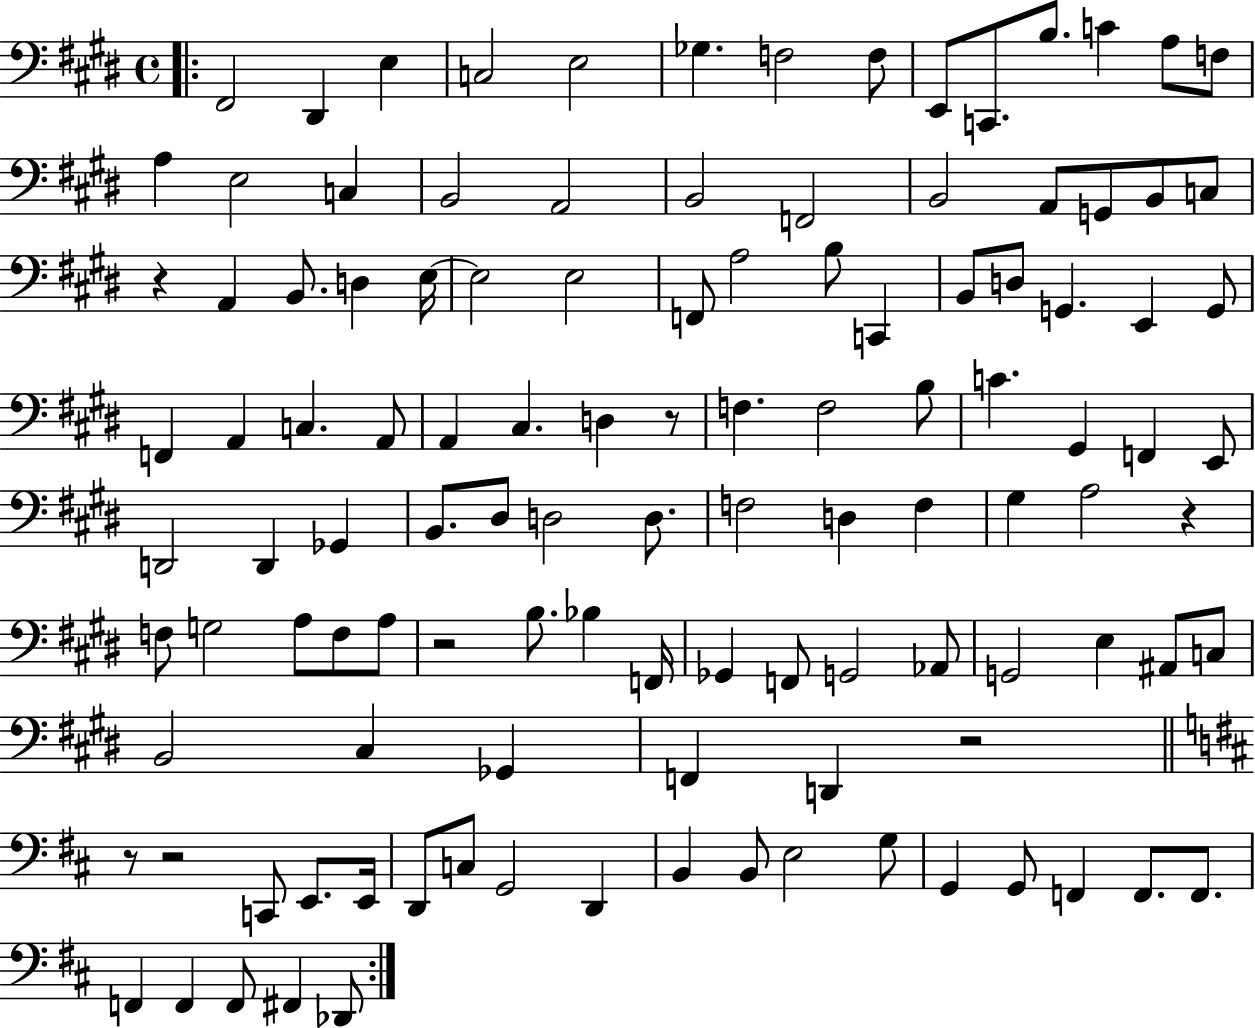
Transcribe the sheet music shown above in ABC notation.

X:1
T:
M:C
L:1/8
K:E clef=bass
|: F,,4 D,,2 E,2 | =C,4 E,4 | _G,3 =F,4 =F, | E,, =C,,3/2 B,3/2 =C2 A, =F, |
A,2 E,4 =C,2 | B,,4 A,,4 | B,,4 =F,,4 | B,,4 A,, =G,, B,, =C, |
z2 A,,2 B,,3/2 =D,2 E,/2- | E,4 E,4 | =F,, A,4 B, =C,,2 | B,, =D, =G,,3 E,,2 =G,, |
=F,,2 A,,2 =C,3 A,, | A,,2 C,3 =D,2 z | =F,3 =F,4 B, | =C3 G,,2 =F,,2 E,, |
=D,,4 =D,,2 _G,,2 | B,,3/2 D, =D,4 =D,3/2 | =F,4 =D,2 =F,2 | G,2 A,4 z2 |
=F, =G,4 A, =F, A, | z4 B,3/2 _B,2 =F,,/2 | _G,,2 =F,, =G,,4 _A,, | =G,,4 E,2 ^A,, =C, |
B,,4 C,2 _G,,2 | =F,,2 =D,,2 z4 ||
K:D clef=bass
z z4 =C,, E,,3/2 E,,/2 | D,, =C, G,,4 D,,2 | B,,2 B,, E,4 G, | G,,2 G,, =F,,2 =F,,3/2 =F,,3/2 |
=F,,2 =F,,2 =F,, ^F,,2 _D,, :|